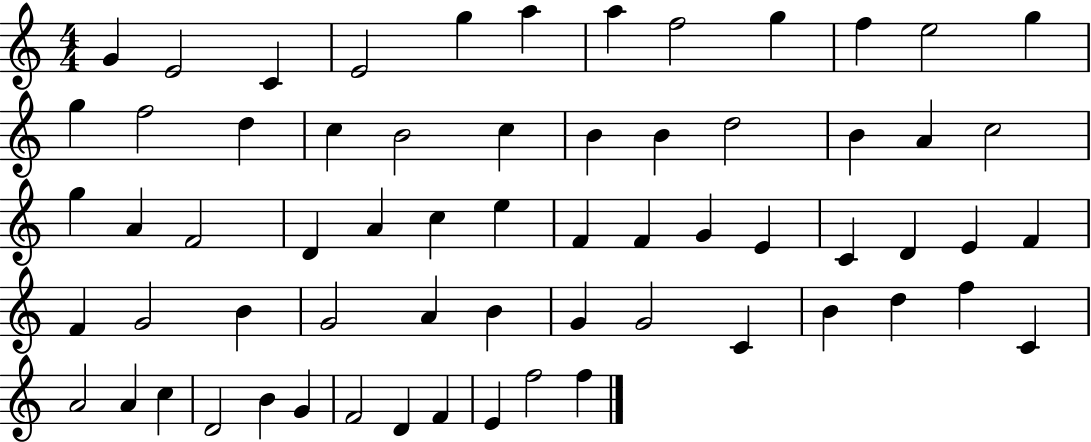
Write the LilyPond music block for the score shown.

{
  \clef treble
  \numericTimeSignature
  \time 4/4
  \key c \major
  g'4 e'2 c'4 | e'2 g''4 a''4 | a''4 f''2 g''4 | f''4 e''2 g''4 | \break g''4 f''2 d''4 | c''4 b'2 c''4 | b'4 b'4 d''2 | b'4 a'4 c''2 | \break g''4 a'4 f'2 | d'4 a'4 c''4 e''4 | f'4 f'4 g'4 e'4 | c'4 d'4 e'4 f'4 | \break f'4 g'2 b'4 | g'2 a'4 b'4 | g'4 g'2 c'4 | b'4 d''4 f''4 c'4 | \break a'2 a'4 c''4 | d'2 b'4 g'4 | f'2 d'4 f'4 | e'4 f''2 f''4 | \break \bar "|."
}